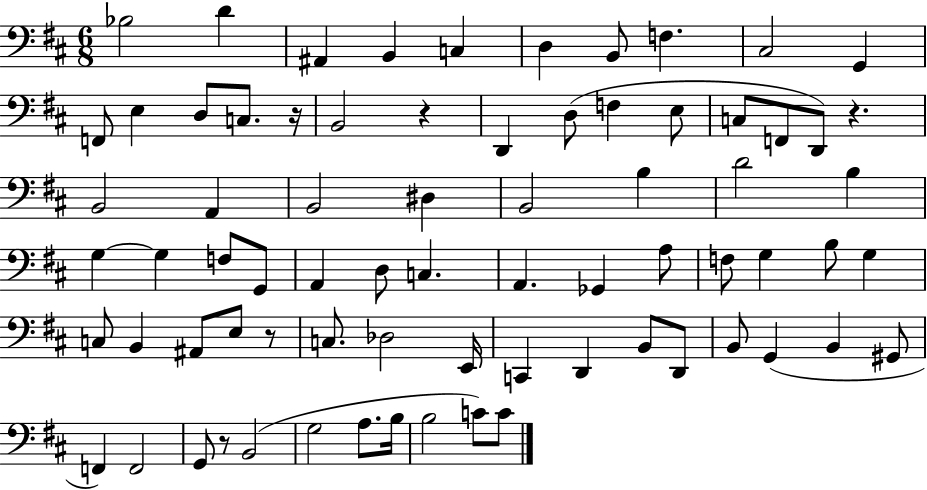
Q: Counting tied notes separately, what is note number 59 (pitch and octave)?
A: G#2